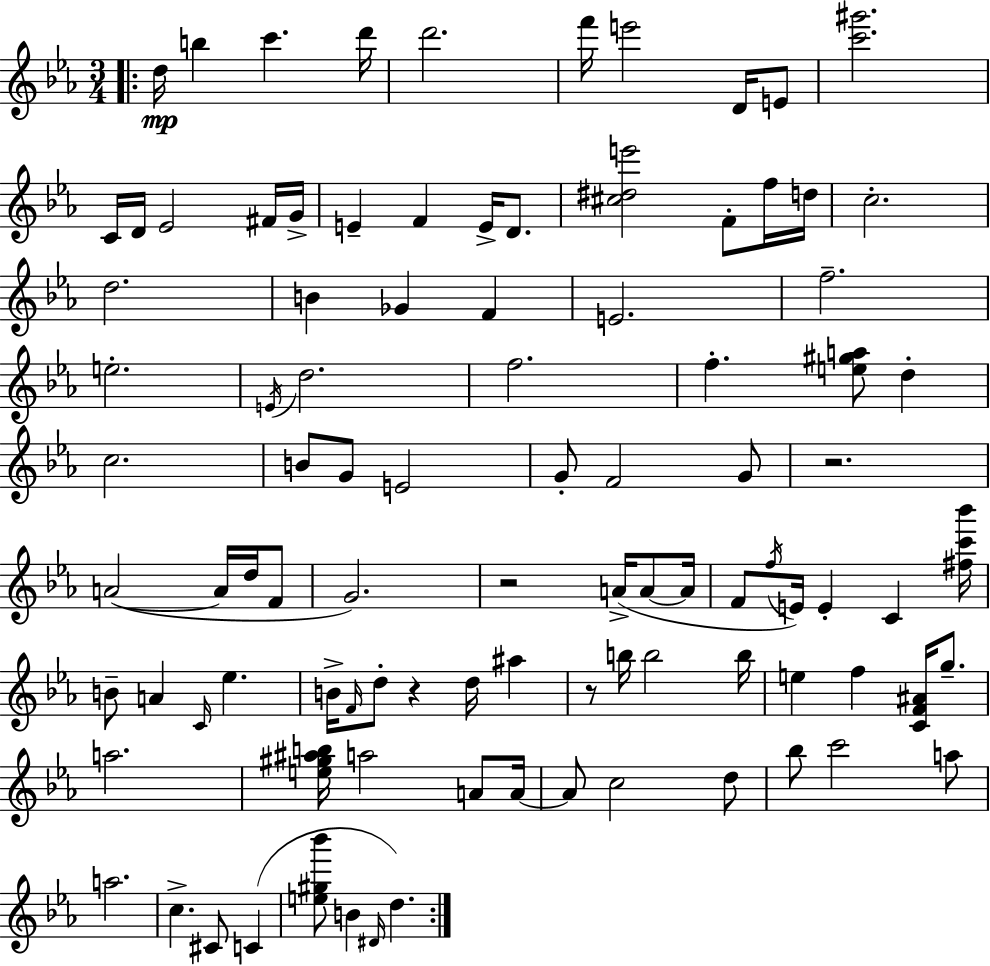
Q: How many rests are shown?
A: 4